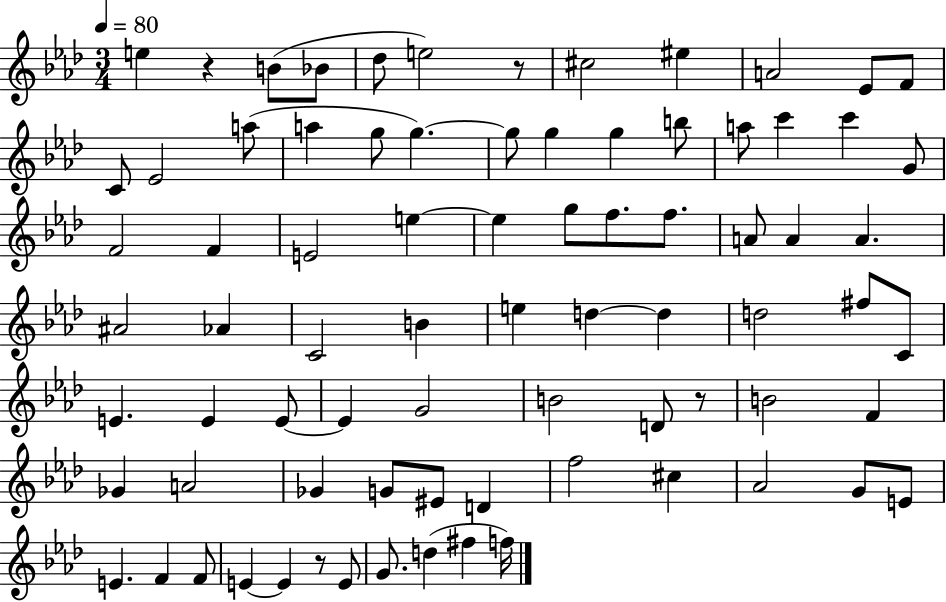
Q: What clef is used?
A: treble